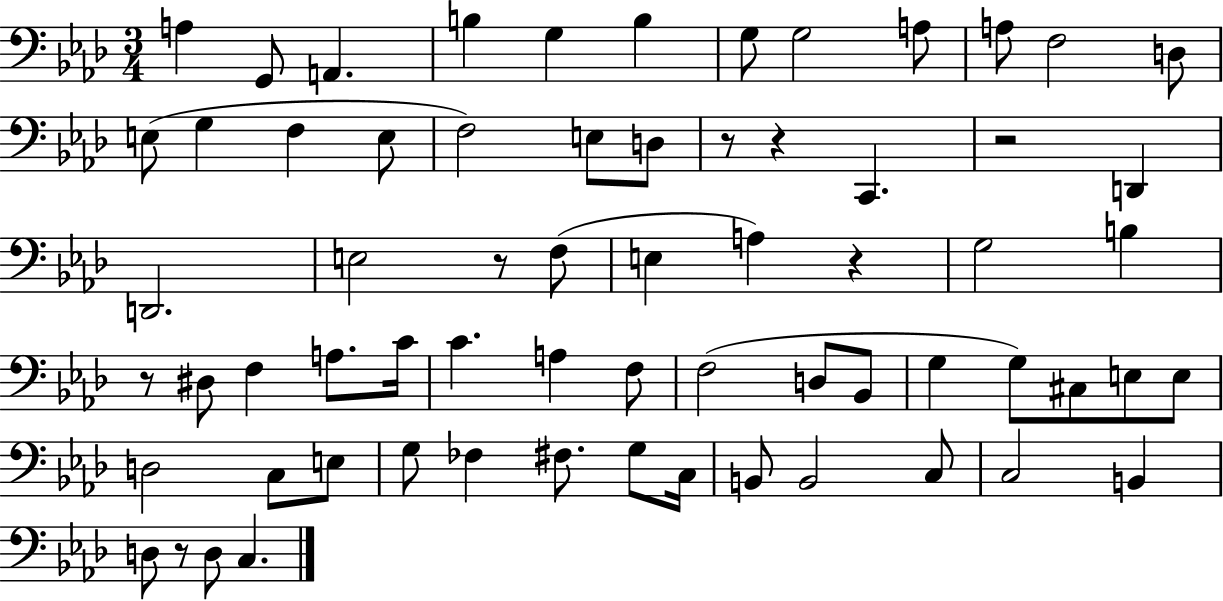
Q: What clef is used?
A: bass